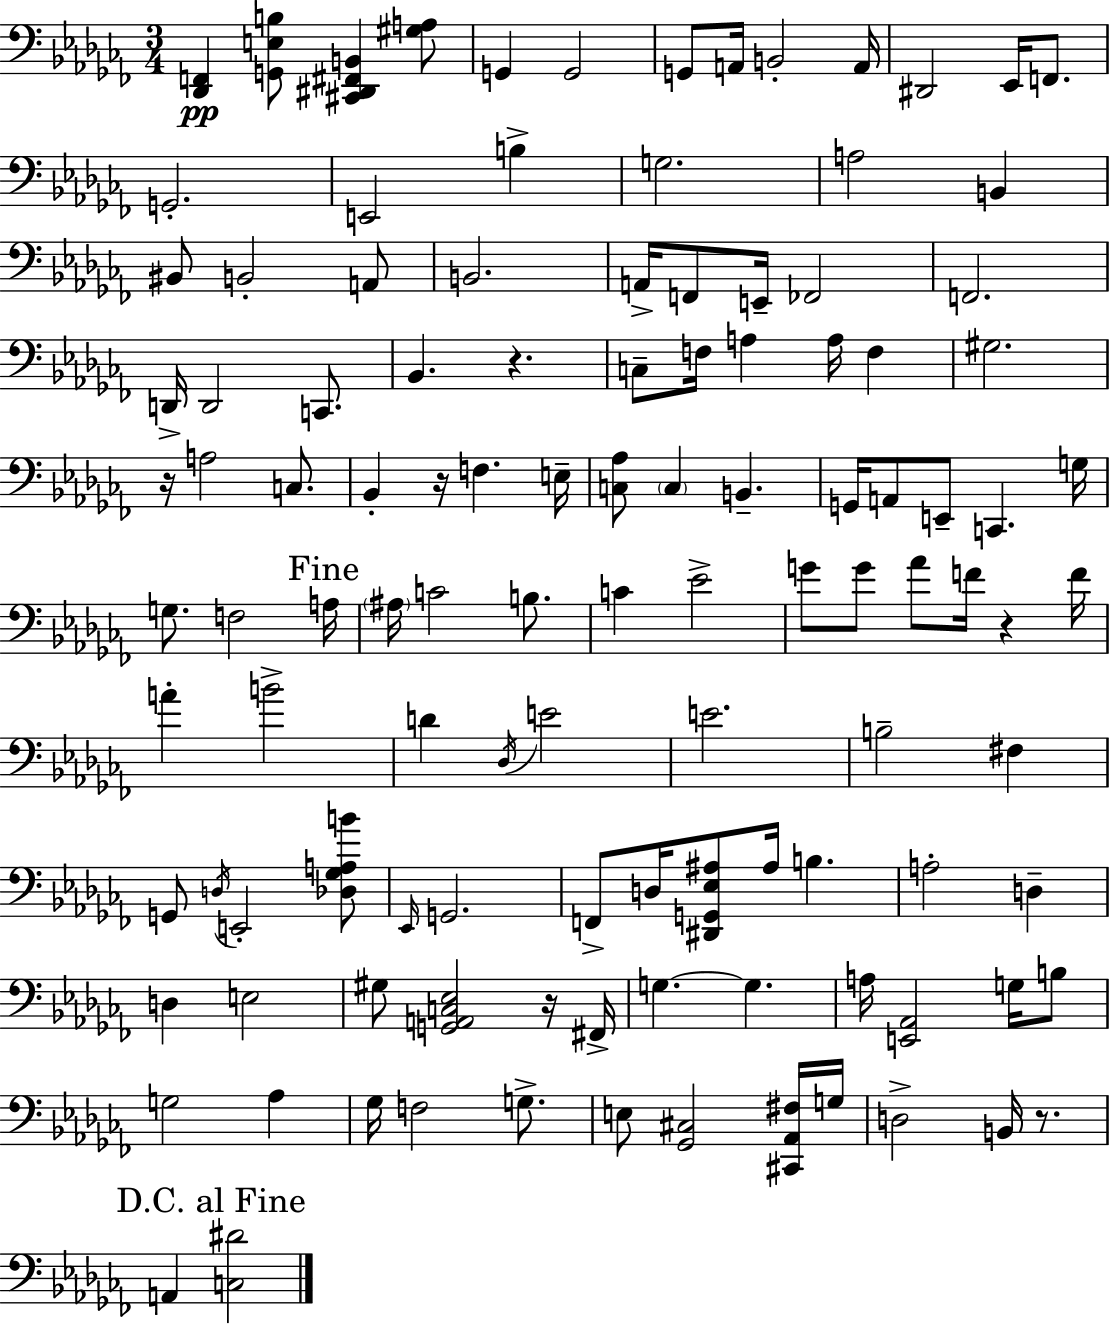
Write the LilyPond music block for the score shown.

{
  \clef bass
  \numericTimeSignature
  \time 3/4
  \key aes \minor
  <des, f,>4\pp <g, e b>8 <cis, dis, fis, b,>4 <gis a>8 | g,4 g,2 | g,8 a,16 b,2-. a,16 | dis,2 ees,16 f,8. | \break g,2.-. | e,2 b4-> | g2. | a2 b,4 | \break bis,8 b,2-. a,8 | b,2. | a,16-> f,8 e,16-- fes,2 | f,2. | \break d,16-> d,2 c,8. | bes,4. r4. | c8-- f16 a4 a16 f4 | gis2. | \break r16 a2 c8. | bes,4-. r16 f4. e16-- | <c aes>8 \parenthesize c4 b,4.-- | g,16 a,8 e,8-- c,4. g16 | \break g8. f2 a16 | \once \override Score.RehearsalMark.break-visibility = #begin-of-line-invisible \once \override Score.RehearsalMark.self-alignment-X = #RIGHT \mark "Fine" \parenthesize ais16 c'2 b8. | c'4 ees'2-> | g'8 g'8 aes'8 f'16 r4 f'16 | \break a'4-. b'2-> | d'4 \acciaccatura { des16 } e'2 | e'2. | b2-- fis4 | \break g,8 \acciaccatura { d16 } e,2-. <des ges a b'>8 | \grace { ees,16 } g,2. | f,8-> d16 <dis, g, ees ais>8 ais16 b4. | a2-. d4-- | \break d4 e2 | gis8 <g, a, c ees>2 r16 fis,16-> | g4.~ g4. | a16 <e, aes,>2 g16 b8 | \break g2 aes4 | ges16 f2 g8.-> | e8 <ges, cis>2 <cis, aes, fis>16 g16 | d2-> b,16 r8. | \break a,4 <c dis'>2 | \once \override Score.RehearsalMark.break-visibility = #begin-of-line-invisible \once \override Score.RehearsalMark.self-alignment-X = #RIGHT \mark "D.C. al Fine" \bar "|."
}